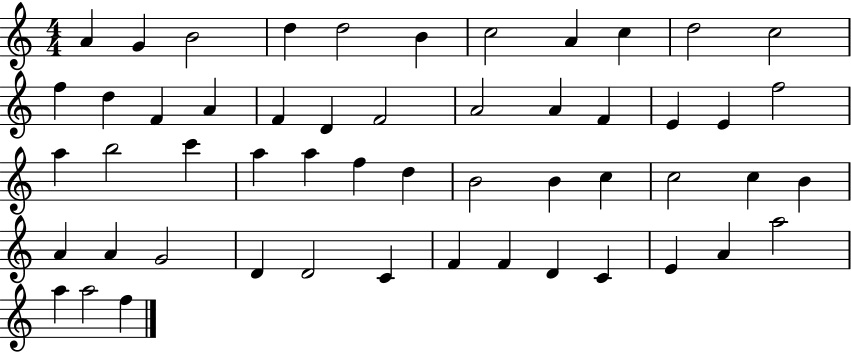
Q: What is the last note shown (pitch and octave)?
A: F5